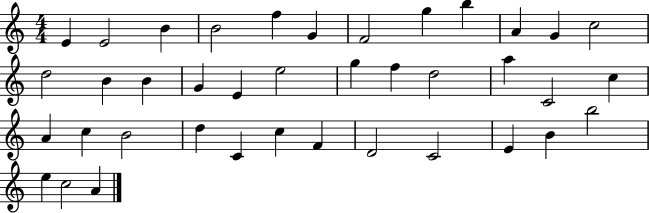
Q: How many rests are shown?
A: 0